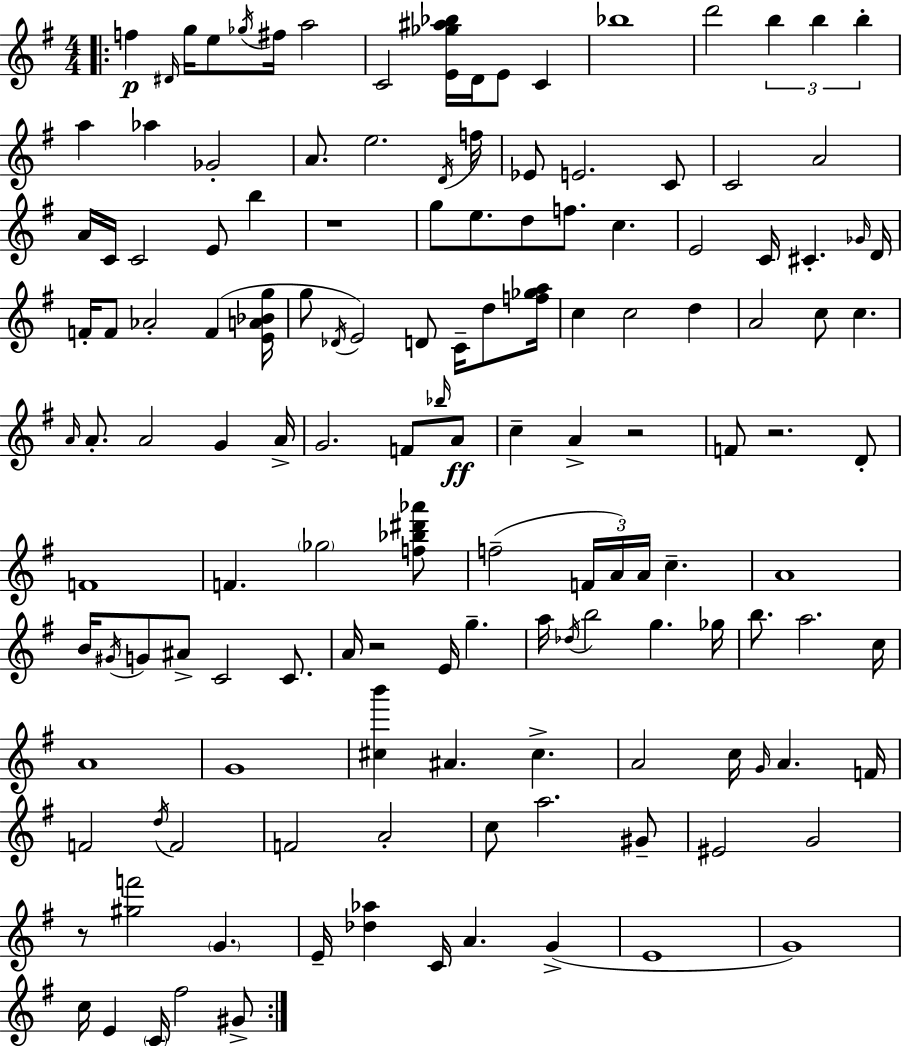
X:1
T:
M:4/4
L:1/8
K:G
|: !p!=f2 {^D/2} g/2 e {/_g/2} ^f/2 a4 | C4 [E_g^a_b]/2 D/2 E C2 | _b8 | d'4 (3b2 b2 .b2 |
a2 _a2 ._G4 | A3/2 e6 {/D/2} =f/2 | _E =E6 C | C4 A4 |
A/2 C/2 C4 E b2 | z8 | g e3/2 d =f3/2 c3 | E4 C/2 .^C3 {_G/2} D/2 |
.=F/2 =F ._A4 (=F2 [E=A_Bg]/2 | g {/_D/2} E4) =D !tenuto!C/2 =d [=f_ga]/2 | c2 c4 d2 | A4 c c3 |
{A/2} .A3/2 A4 G2 !accent!A/2 | G6 =F {_b/2} !ff!A | !tenuto!c2 !accent!A2 z4 | =F z6 .D |
=F8 | =F3 _g4 [=f_b^d'_a'] | (!tenuto!=f4 (3=F/2 A/2) A/2 !tenuto!c3 | A8 |
B/2 {/^G/2} =G !accent!^A C4 C3/2 | A/2 z4 E/2 !tenuto!g3 | a/2 {/_d/2} b4 g3 _g/2 | b3/2 a6 c/2 |
A8 | G8 | [^cb']2 ^A3 !accent!^c3 | A4 c/2 {G/2} A3 =F/2 |
=F4 {/d/2} =F4 | =F4 .A4 | c a6 !tenuto!^G | ^E4 G4 |
z [^g=f']4 =G3 | !tenuto!E/2 [_d_a]2 C/2 =A3 (!accent!G2 | E8 | G8) |
c/2 E2 C/2 f4 !accent!^G :|